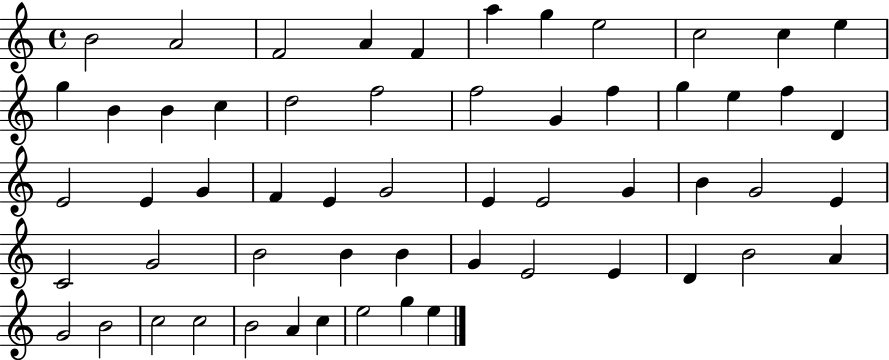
X:1
T:
M:C
L:1/8
K:C
B4 A4 | F4 A2 F2 | a2 g2 e4 | c4 c2 e2 |
g2 B2 B2 c2 | d4 f4 | f4 G2 f2 | g2 e2 f2 D2 |
E4 E2 G2 | F2 E2 G4 | E2 E4 G2 | B2 G4 E2 |
C4 G4 | B4 B2 B2 | G2 E4 E2 | D2 B4 A2 |
G4 B4 | c4 c4 | B4 A2 c2 | e4 g2 e2 |]